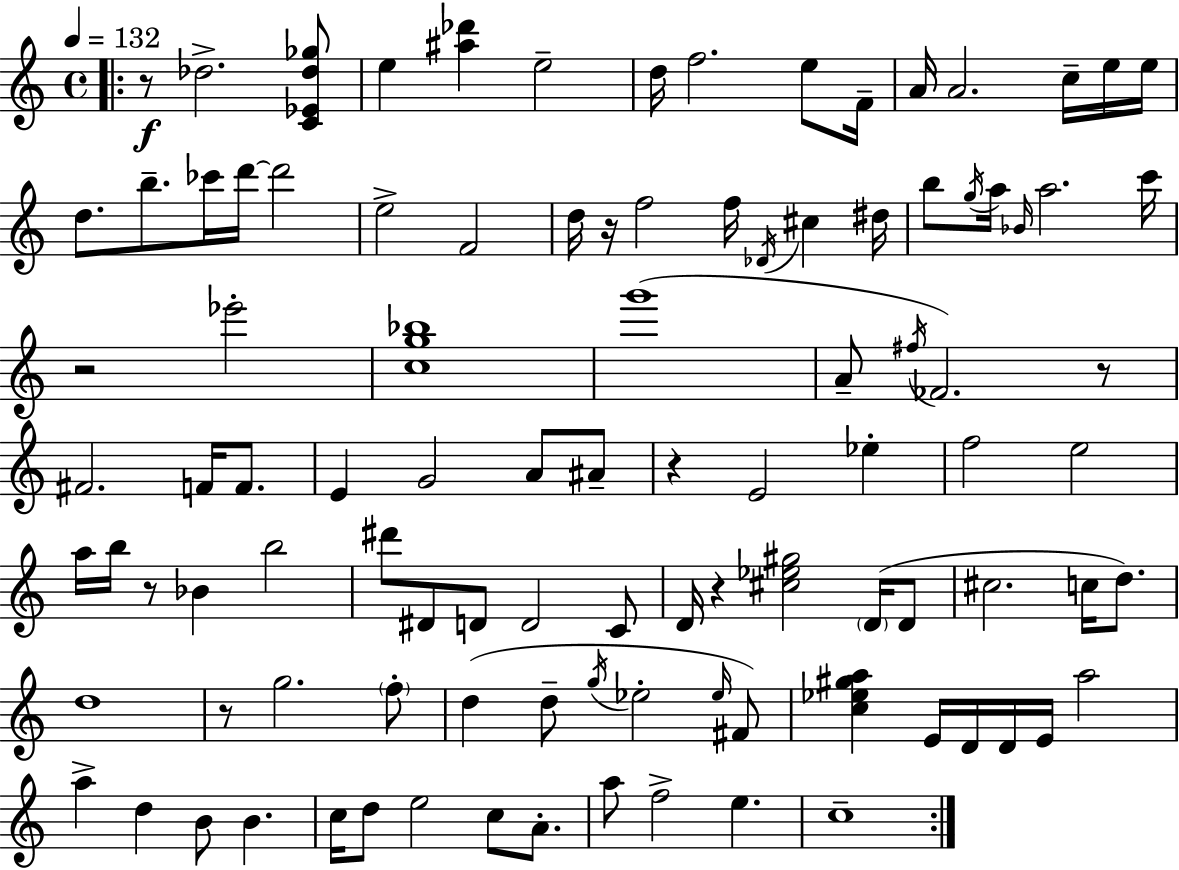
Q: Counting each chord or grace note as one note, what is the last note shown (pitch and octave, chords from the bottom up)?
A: C5